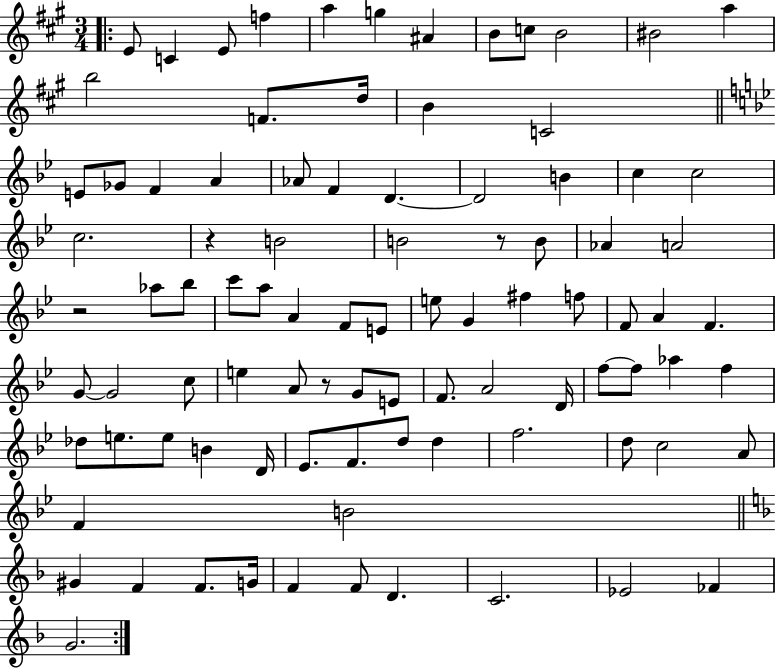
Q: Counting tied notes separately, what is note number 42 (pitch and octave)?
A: E5